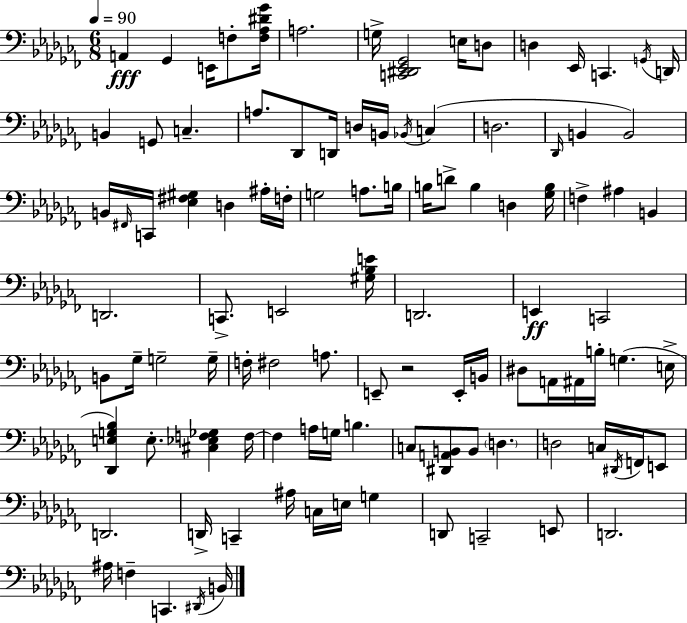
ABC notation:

X:1
T:
M:6/8
L:1/8
Q:1/4=90
K:Abm clef=bass
!fff!=A,,2 G,,2 =E,,/2 .=F, [=F,_A,^DG]/2 | =A,6 | !accent!=G,/2 [=C,,^D,,E,,_G,,]4 =E,/2 =D, | =D,2 E,,/2 =C,,3 {/=G,,/2} =D,,/2 |
=B,,2 =G,, !tenuto!=C,3 | =A,3/2 D,, =D,,/2 =D,/2 =B,,/2 {/_B,,/2} (=C,2 | =D,6 | {D,,/2} =B,,2 =B,,4) |
=B,,/2 {^F,,/2} =C,,/2 [E,^F,^G,]2 =D,2 .^A,/2 .=F,/2 | =G,4 =A,3/2 =B,/2 | =B,/2 !accent!=D =B,2 =D,2 [G,=B,]/2 | !accent!=F,2 ^A,2 =B,,2 |
=D,,6 | !accent!=C,,3/2 =E,,4 [^G,B,=E]/2 | =D,,6 | !ff!=E,,2 =C,,4 |
=B,, !tenuto!G,/2 !tenuto!=G,4 !tenuto!=G,/2 | .=F,/2 ^F,4 =A,3/2 | !tenuto!=E,, z4 .=E,,/2 =B,,/2 | ^D, =A,,/2 ^A,,/2 .=B,/2 (=G,3 !accent!=E,/2 |
[D,,=E,=G,B,]2) .=E,3/2 [^C,_E,=F,_G,]2 =F,/2- | =F,2 =A,/2 =G,/2 =B,3 | =C, [^D,,=A,,=B,,] =B,, =D,3 | =D,4 =C,/2 {/^D,,/2} =F,,/2 =E,, |
=D,,6 | !accent!=D,,/2 !tenuto!=C,,2 ^A,/2 =C,/2 =E,/2 =G,2 | =D,, !tenuto!=C,,4 =E,, | =D,,6 |
^A,/2 !tenuto!=F,2 =C,,3 {/^D,,/2} =B,,/2 |]